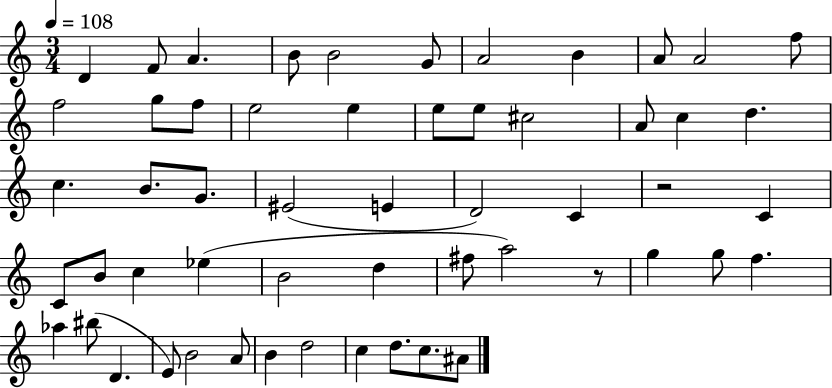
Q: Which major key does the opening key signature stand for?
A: C major